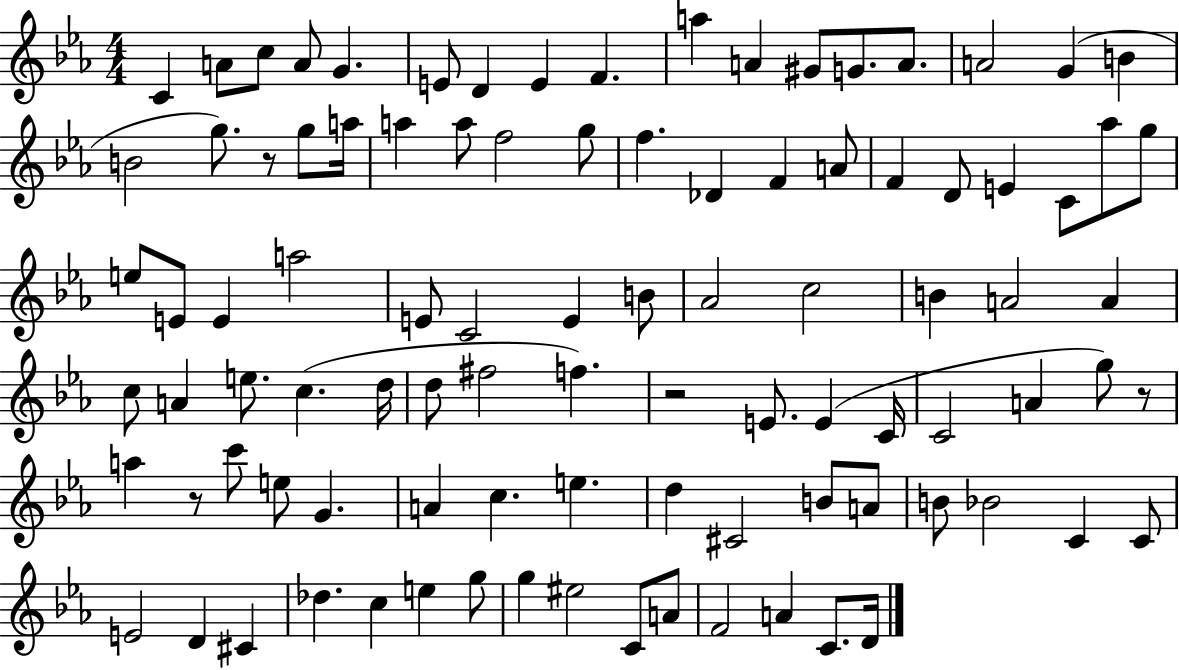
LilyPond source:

{
  \clef treble
  \numericTimeSignature
  \time 4/4
  \key ees \major
  c'4 a'8 c''8 a'8 g'4. | e'8 d'4 e'4 f'4. | a''4 a'4 gis'8 g'8. a'8. | a'2 g'4( b'4 | \break b'2 g''8.) r8 g''8 a''16 | a''4 a''8 f''2 g''8 | f''4. des'4 f'4 a'8 | f'4 d'8 e'4 c'8 aes''8 g''8 | \break e''8 e'8 e'4 a''2 | e'8 c'2 e'4 b'8 | aes'2 c''2 | b'4 a'2 a'4 | \break c''8 a'4 e''8. c''4.( d''16 | d''8 fis''2 f''4.) | r2 e'8. e'4( c'16 | c'2 a'4 g''8) r8 | \break a''4 r8 c'''8 e''8 g'4. | a'4 c''4. e''4. | d''4 cis'2 b'8 a'8 | b'8 bes'2 c'4 c'8 | \break e'2 d'4 cis'4 | des''4. c''4 e''4 g''8 | g''4 eis''2 c'8 a'8 | f'2 a'4 c'8. d'16 | \break \bar "|."
}